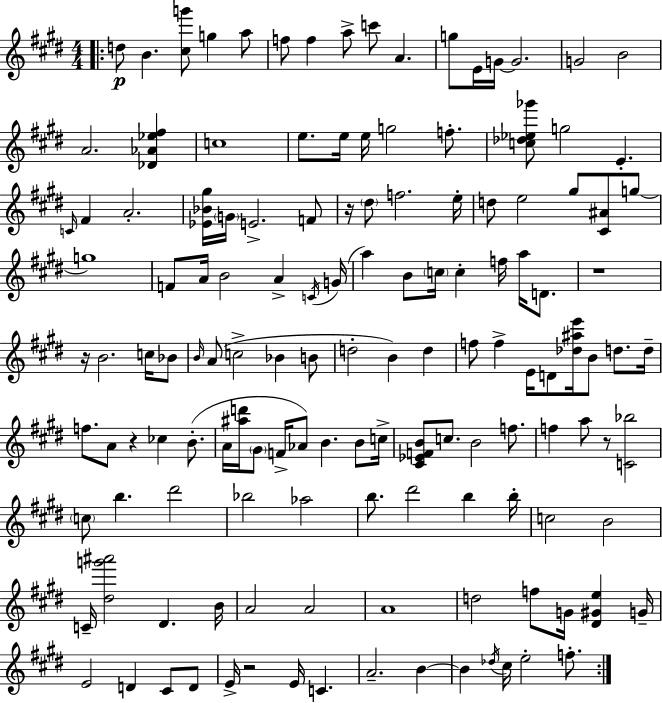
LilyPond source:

{
  \clef treble
  \numericTimeSignature
  \time 4/4
  \key e \major
  \repeat volta 2 { \bar ".|:" d''8\p b'4. <cis'' g'''>8 g''4 a''8 | f''8 f''4 a''8-> c'''8 a'4. | g''8 e'16 g'16~ g'2. | g'2 b'2 | \break a'2. <des' aes' ees'' fis''>4 | c''1 | e''8. e''16 e''16 g''2 f''8.-. | <c'' des'' ees'' ges'''>8 g''2 e'4.-. | \break \grace { c'16 } fis'4 a'2.-. | <ees' bes' gis''>16 \parenthesize g'16 e'2.-> f'8 | r16 \parenthesize dis''8 f''2. e''16-. | d''8 e''2 gis''8 <cis' ais'>8 g''8~ | \break g''1 | f'8 a'16 b'2 a'4-> \acciaccatura { c'16 }( g'16 | a''4) b'8 \parenthesize c''16 c''4-. f''16 a''16 d'8. | r1 | \break r16 b'2. c''16 bes'8 | \grace { b'16 } a'8( c''2-> bes'4 b'8 | d''2-. b'4) d''4 | f''8 f''4-> e'16 d'8 <des'' ais'' e'''>16 b'8 d''8. d''16-- | \break f''8. a'8 r4 ces''4 b'8.-.( | a'16 <ais'' d'''>16 \parenthesize gis'8 f'16-> aes'8) b'4. b'8 c''16-> | <cis' ees' f' b'>8 c''8. b'2 f''8. | f''4 a''8 r8 <c' bes''>2 | \break \parenthesize c''8 b''4. dis'''2 | bes''2 aes''2 | b''8. dis'''2 b''4 b''16-. | c''2 b'2 | \break c'16-- <dis'' g''' ais'''>2 dis'4. b'16 | a'2 a'2 | a'1 | d''2 f''8 g'16 <dis' gis' e''>4 g'16-- | \break e'2 d'4 cis'8 d'8 | e'16-> r2 e'16 c'4. | a'2.-- b'4~ | b'4 \acciaccatura { des''16 } cis''16 e''2-. f''8.-. | \break }
}